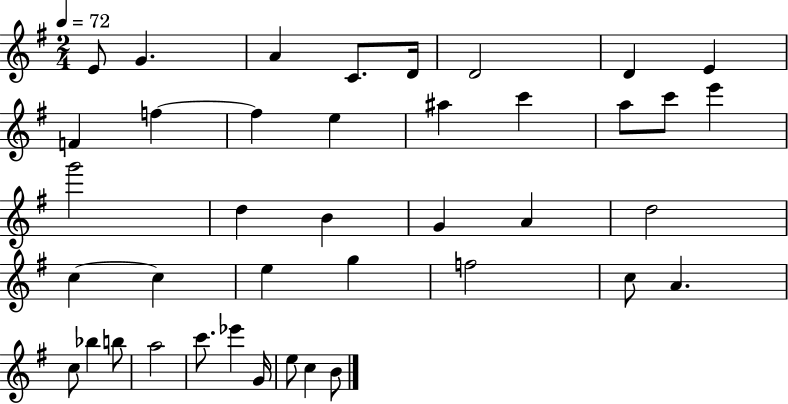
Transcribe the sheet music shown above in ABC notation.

X:1
T:
M:2/4
L:1/8
Q:1/4=72
K:G
E G3 | A2 C3/2 D/2 | D4 | D2 E2 |
=F2 =f2- | =f2 e2 | ^a2 c'2 | a c' e'2 |
g'4 | d2 B2 | G2 A2 | d4 |
c2- c2 | e2 g2 | =f4 | c A3 |
c _b2 =b | a4 | c'3/2 _e'2 G/2 | e c2 B |]